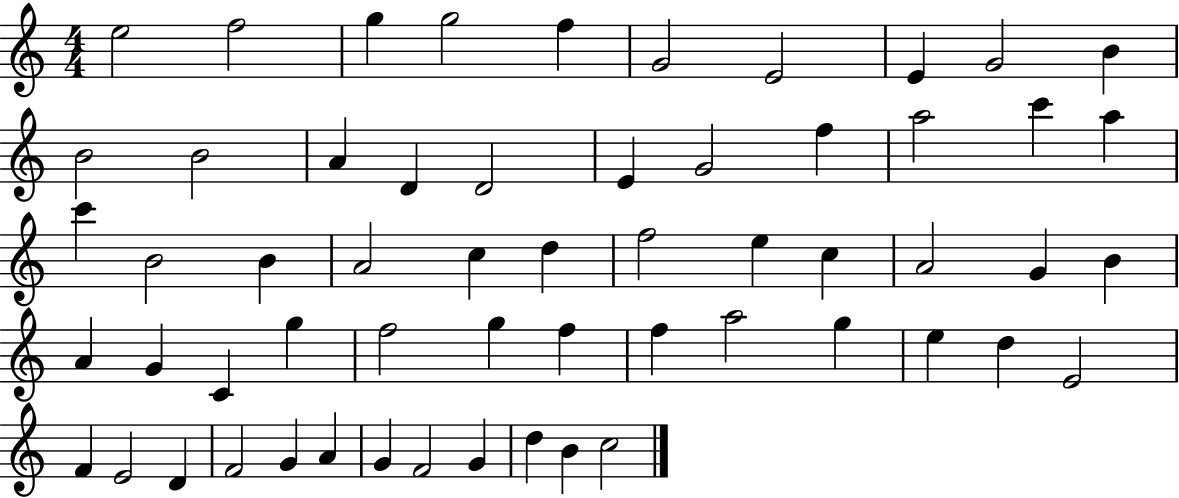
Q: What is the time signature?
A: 4/4